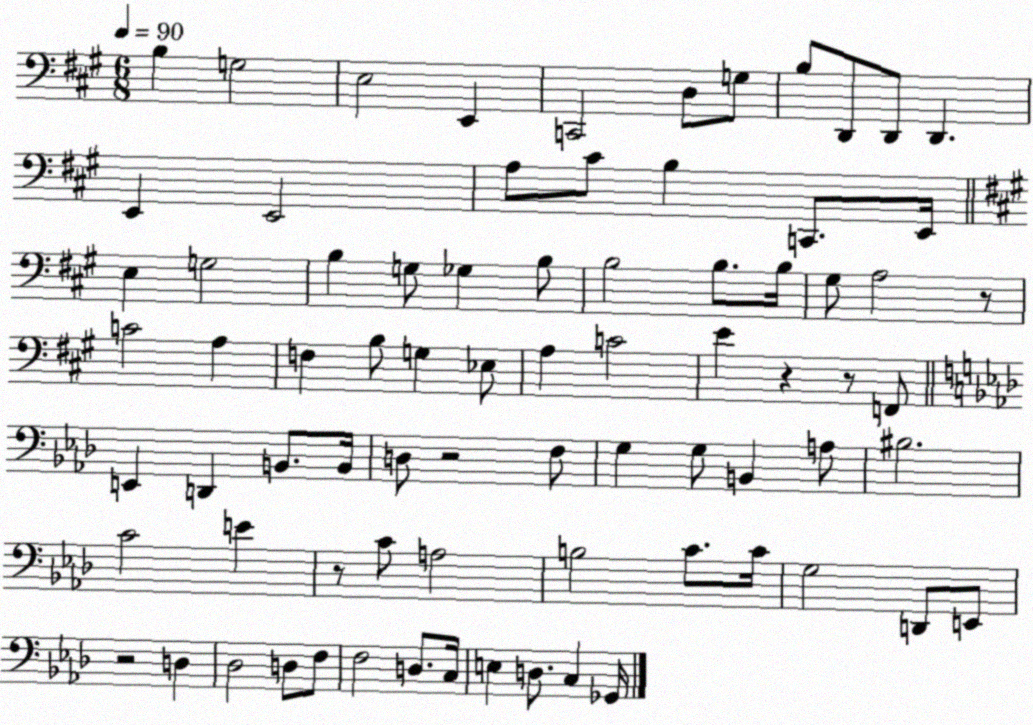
X:1
T:
M:6/8
L:1/8
Q:1/4=90
K:A clef=bass
B,2 =G,4 | E,4 E,,2 | =C,,4 D, =G, | B, D,, D,, D,,3 |
E,,2 E,,4 | A, C B,2 =C,,3/2 E,,/2 ||
K:A clef=bass
E,2 =G,4 | B,2 =G, _G,2 B, | B,4 B,3/2 B,/2 | G, A,4 z |
=C4 A,2 | =F,2 B, =G,2 _E, | A,2 =C4 | E2 z2 z =F,, ||
K:Fm clef=bass
=E,,2 =D,,2 =B,,3/2 =B,,/2 | =D, z4 F, | G,2 G, =B,,2 =A, | ^B,6 |
C4 =E2 | z C =A,4 | =B,4 C3/2 C/2 | G,4 =D,, =E,, |
z4 =D,2 | D,4 =D, F, | F,4 =D,3/2 C,/2 | =E,2 =D,3/2 C,2 _G,,/2 |]